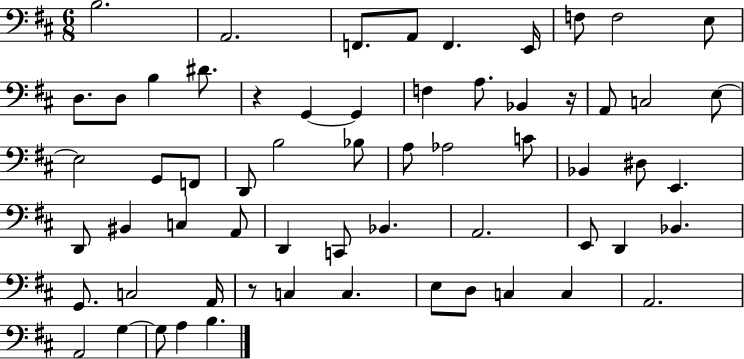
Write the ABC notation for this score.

X:1
T:
M:6/8
L:1/8
K:D clef=bass
B,6 | A,,6 | =F,,3/2 A,, =F,,3 E,,/2 | =F, =F,4 E, |
D,3/2 D, B,2 ^D3/2 | z2 G,,2- G,,2 | =F,2 A,3/2 _B,,2 z/2 | A,, =C,4 E,- |
E,4 G,, =F,, | D,, B,4 _B, | A, _A,4 =C | _B,,2 ^D, E,,3 |
D,, ^B,,2 =C,2 A,, | D,,2 =C,, _B,,3 | A,,6 | E,, D,,2 _B,,3 |
G,,3/2 =C,4 A,,/2 | z =C,2 =C,3 | E, D, =C,2 =C,2 | A,,6 |
A,,4 G,2- | G, A,2 B,3 |]